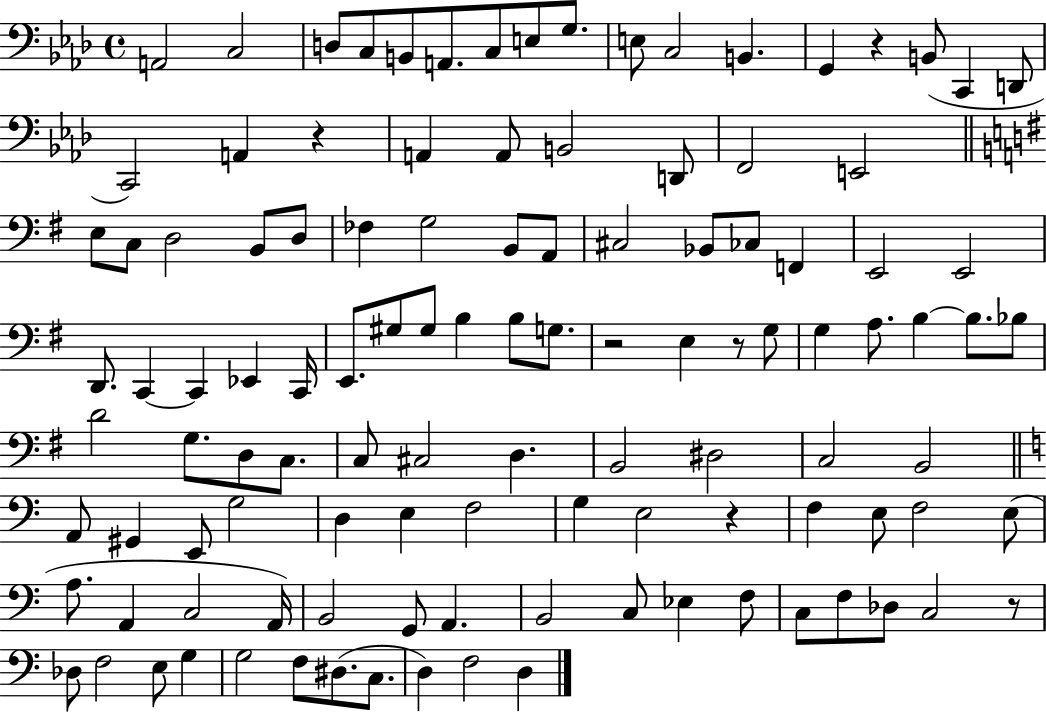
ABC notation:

X:1
T:
M:C
L:1/8
K:Ab clef=bass
=A,,4 C,4 | =D, C, =B,, =A,,3/2 C, =E, G,3/2 | =E, C,4 =B,,3 | G,,2 z2 (=B,, C,,2 =D,, |
C,,4) =A,,2 z2 | =A,,2 =A,, =B,,4 =D,, | F,,4 =E,,4 ||
K:Em clef=bass
E, C, D,4 B,, D, | _F,2 G,4 B,, A,, | ^C,4 _B,, _C, =F,,2 | E,,4 E,,4 |
D,,3/2 C,,2- C,,2 _E,,2 C,,/2 | E,,3/2 ^G, ^G, B,2 B, =G,3/2 | z4 E,2 z G, | G,2 A,3/2 B,2- B,3/2 _B, |
D4 G,3/2 D, C,3/2 | C, ^C,4 D,3 | B,,4 ^D,4 | C,4 B,,4 ||
K:C clef=bass
A,, ^G,,2 E,, =G,4 | D,2 E,2 F,4 | G,2 E,4 z2 | F,2 E, F,4 (E, |
A,3/2 A,,2 C,4 A,,/2) | B,,4 G,, A,,3 | B,,4 C, _E,2 F, | C, F, _D, C,4 z |
_D, F,4 E, G,2 | G,4 F, (^D,3/2 C,3/2 | D,2) F,4 D,2 |]